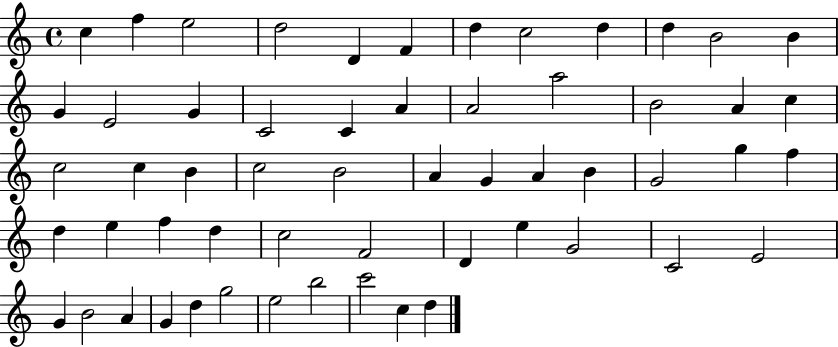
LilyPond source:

{
  \clef treble
  \time 4/4
  \defaultTimeSignature
  \key c \major
  c''4 f''4 e''2 | d''2 d'4 f'4 | d''4 c''2 d''4 | d''4 b'2 b'4 | \break g'4 e'2 g'4 | c'2 c'4 a'4 | a'2 a''2 | b'2 a'4 c''4 | \break c''2 c''4 b'4 | c''2 b'2 | a'4 g'4 a'4 b'4 | g'2 g''4 f''4 | \break d''4 e''4 f''4 d''4 | c''2 f'2 | d'4 e''4 g'2 | c'2 e'2 | \break g'4 b'2 a'4 | g'4 d''4 g''2 | e''2 b''2 | c'''2 c''4 d''4 | \break \bar "|."
}